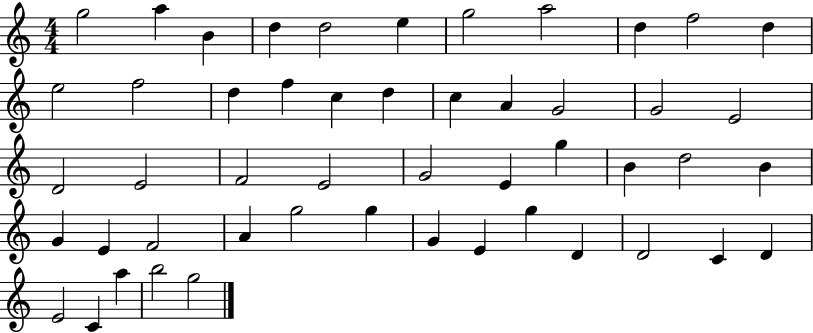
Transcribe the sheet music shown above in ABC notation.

X:1
T:
M:4/4
L:1/8
K:C
g4 a2 B2 | d2 d4 e2 | g4 a4 | d2 f4 d2 |
e4 f4 | d2 f2 c2 d2 | c2 A2 G4 | G4 E4 |
D4 E4 | F4 E4 | G4 E2 g2 | B2 d4 B2 |
G2 E2 F4 | A2 g4 g2 | G2 E2 g2 D2 | D4 C2 D2 |
E4 C2 a2 | b4 g4 |]